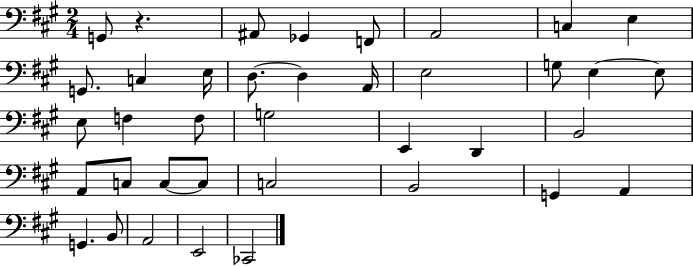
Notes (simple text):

G2/e R/q. A#2/e Gb2/q F2/e A2/h C3/q E3/q G2/e. C3/q E3/s D3/e. D3/q A2/s E3/h G3/e E3/q E3/e E3/e F3/q F3/e G3/h E2/q D2/q B2/h A2/e C3/e C3/e C3/e C3/h B2/h G2/q A2/q G2/q. B2/e A2/h E2/h Cb2/h